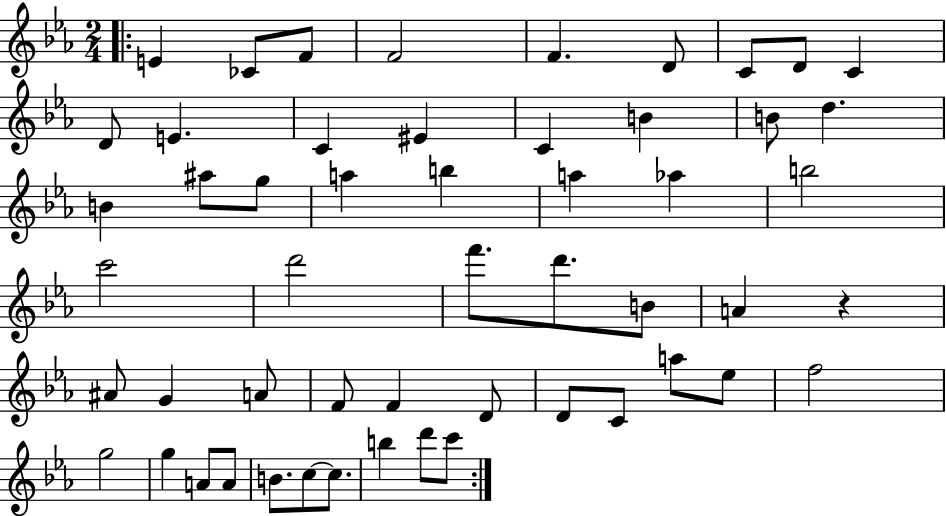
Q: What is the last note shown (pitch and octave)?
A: C6